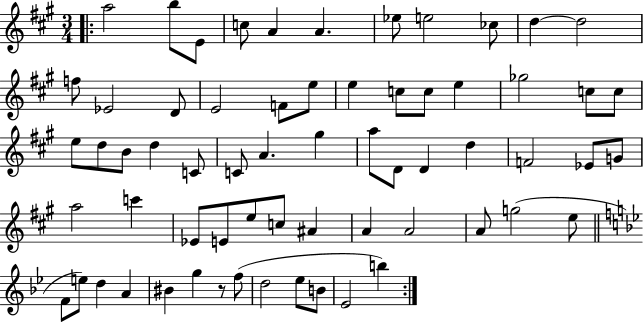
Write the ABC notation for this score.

X:1
T:
M:3/4
L:1/8
K:A
|: a4 b E | =c A2 A3 | _e =e4 _c | d2- d4 |
=f _E4 D | E4 =F e | e2 =c =c e2 | _g4 =c =c |
e d B d2 =C | =C A3 g2 | a D D2 d2 | =F4 _E =G |
a4 =c'2 | _E =E =e =c ^A2 | A2 A4 | A (=g4 e ||
K:Bb
F =e) d2 A2 | ^B2 g2 z (f | d4 e =B | E4 =b2) :|